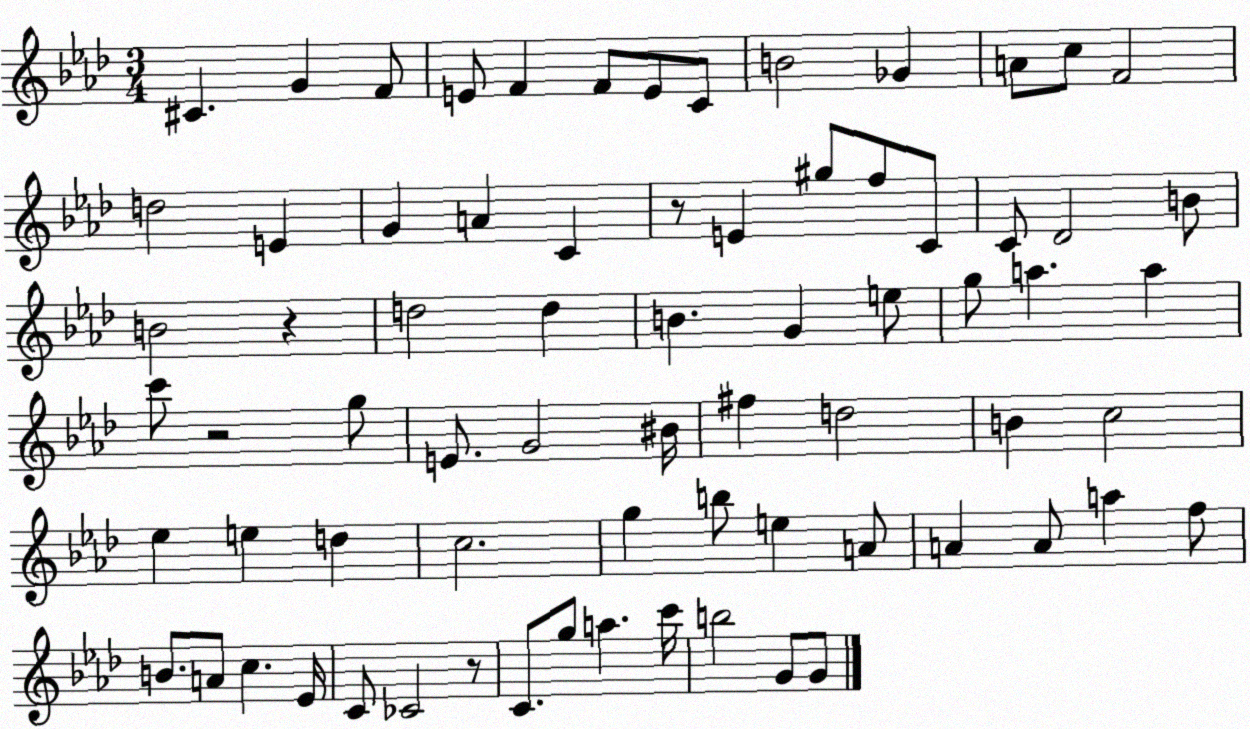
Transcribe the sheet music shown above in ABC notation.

X:1
T:
M:3/4
L:1/8
K:Ab
^C3 G2 F | =E F2 F =E C | =B4 _G2 | =A c F4 |
=d4 =E2 | G2 =A2 C2 | z =E2 ^g f C | C D4 =B |
=B4 z2 | =d4 =d2 | =B3 G2 =e | g =a3 =a2 |
c' z4 g | =E3/2 G4 ^B/2 | ^f2 =d4 | =B2 c4 |
e2 =e2 =d2 | c6 | g2 =b =e2 =A | =A2 =A =a2 f |
=B3/2 =A c3 E/2 | C _C4 z | C3/2 g =a3 c'/2 | =b4 G G |]